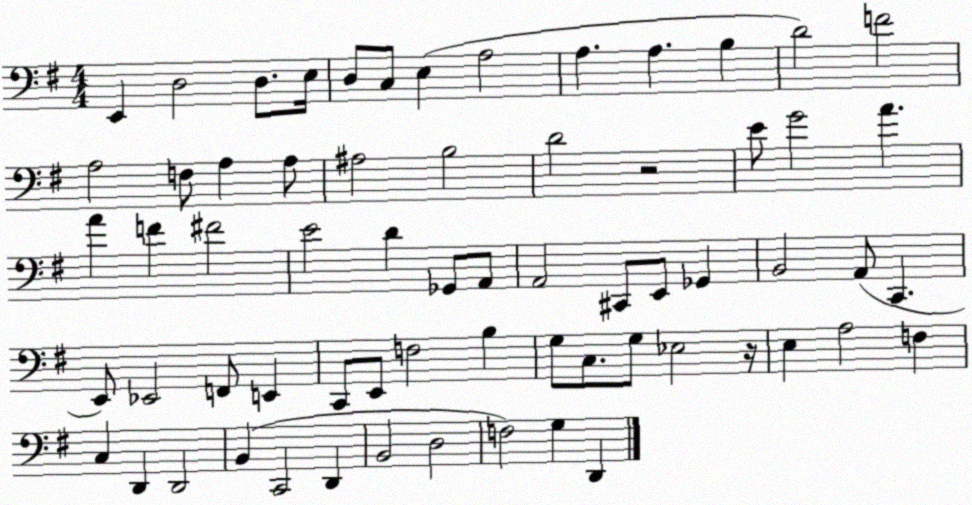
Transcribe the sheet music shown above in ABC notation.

X:1
T:
M:4/4
L:1/8
K:G clef=bass
E,,2 D,4 D,3/2 E,/2 | D, C, (E,2 A,4 | A,3 A,3 B,2 | D4) =F4 |
A,4 =F, A,2 A, | ^A,4 B,4 | D4 z4 | E G4 A3 |
A2 =F2 ^F4 | E4 D2 _G,, A,, | A,,4 ^C,, E,, _G,,2 | B,,4 (A,, C,,3 |
E,,) _E,,4 =F,, =E,,2 | C,, E,, =F,4 B,2 | G, C,3/2 G, _E,4 z/2 | E,2 A,4 =F,2 |
C,2 D,,2 D,,4 | (B,,2 C,,4 D,,2 | B,,4 D,4 | =F,4) G,2 D,,2 |]